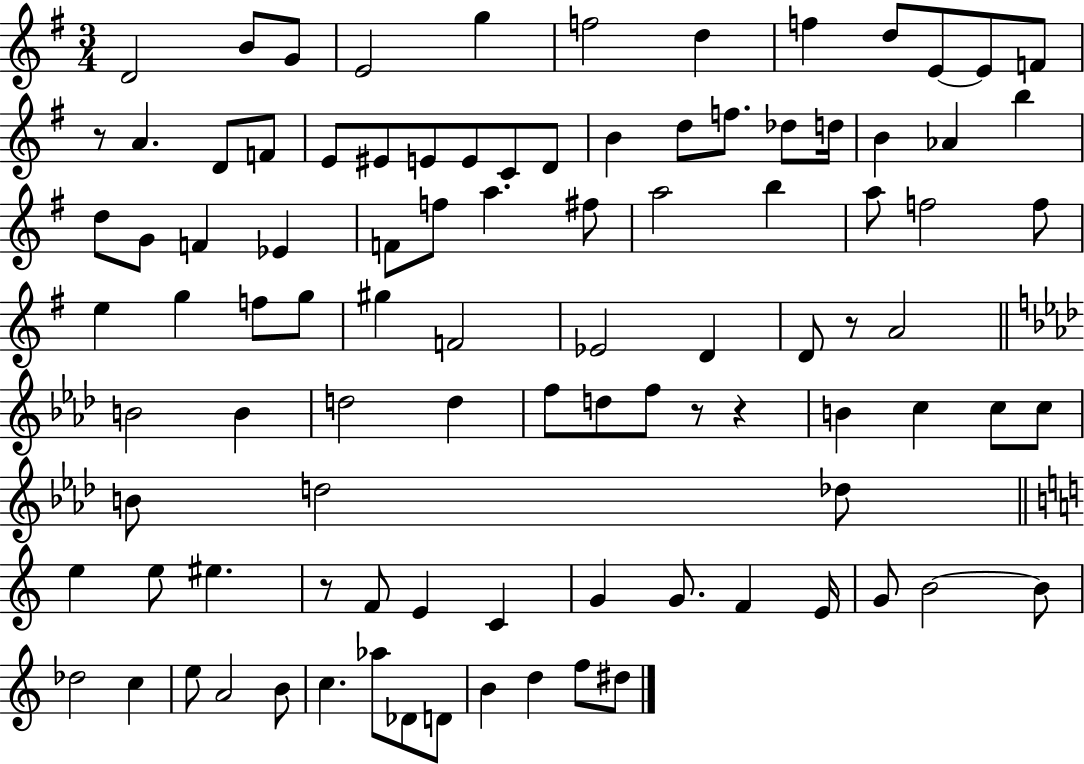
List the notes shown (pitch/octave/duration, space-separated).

D4/h B4/e G4/e E4/h G5/q F5/h D5/q F5/q D5/e E4/e E4/e F4/e R/e A4/q. D4/e F4/e E4/e E#4/e E4/e E4/e C4/e D4/e B4/q D5/e F5/e. Db5/e D5/s B4/q Ab4/q B5/q D5/e G4/e F4/q Eb4/q F4/e F5/e A5/q. F#5/e A5/h B5/q A5/e F5/h F5/e E5/q G5/q F5/e G5/e G#5/q F4/h Eb4/h D4/q D4/e R/e A4/h B4/h B4/q D5/h D5/q F5/e D5/e F5/e R/e R/q B4/q C5/q C5/e C5/e B4/e D5/h Db5/e E5/q E5/e E#5/q. R/e F4/e E4/q C4/q G4/q G4/e. F4/q E4/s G4/e B4/h B4/e Db5/h C5/q E5/e A4/h B4/e C5/q. Ab5/e Db4/e D4/e B4/q D5/q F5/e D#5/e